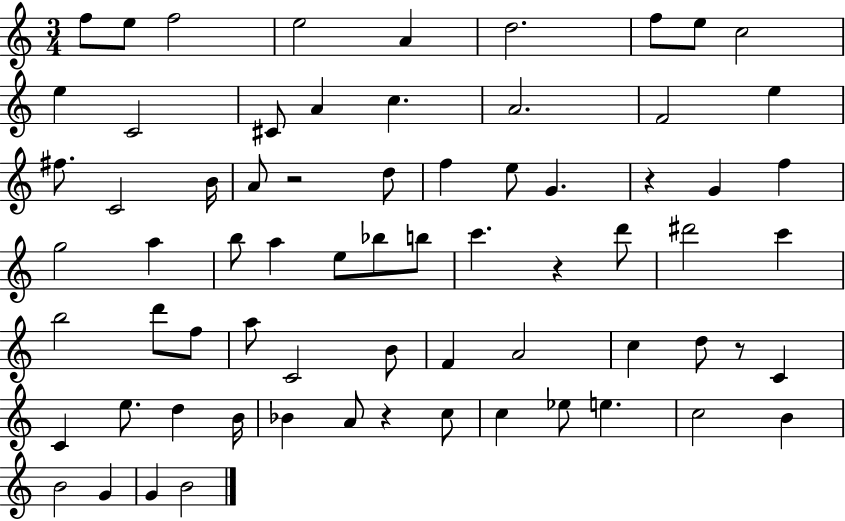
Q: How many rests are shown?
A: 5